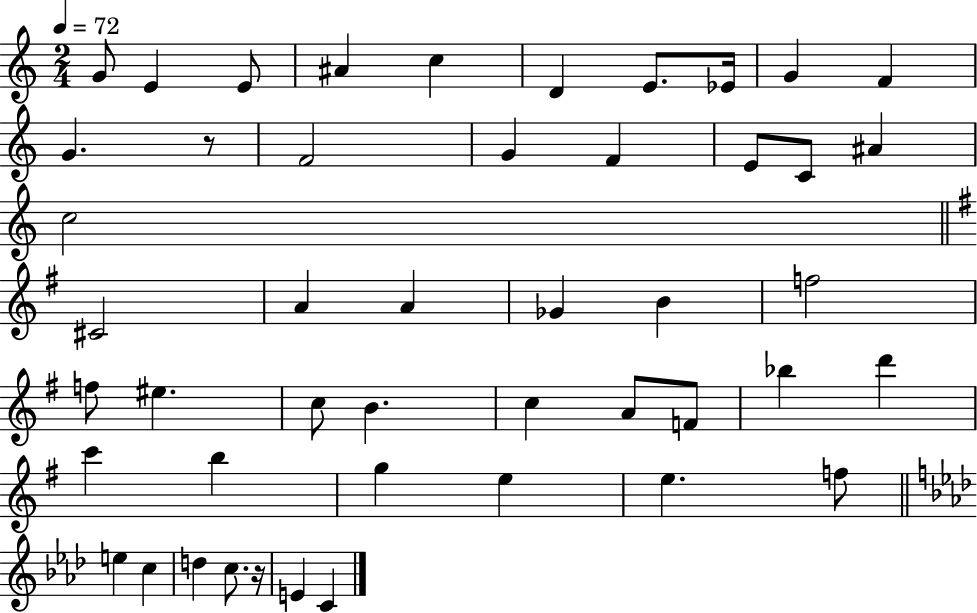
{
  \clef treble
  \numericTimeSignature
  \time 2/4
  \key c \major
  \tempo 4 = 72
  g'8 e'4 e'8 | ais'4 c''4 | d'4 e'8. ees'16 | g'4 f'4 | \break g'4. r8 | f'2 | g'4 f'4 | e'8 c'8 ais'4 | \break c''2 | \bar "||" \break \key e \minor cis'2 | a'4 a'4 | ges'4 b'4 | f''2 | \break f''8 eis''4. | c''8 b'4. | c''4 a'8 f'8 | bes''4 d'''4 | \break c'''4 b''4 | g''4 e''4 | e''4. f''8 | \bar "||" \break \key f \minor e''4 c''4 | d''4 c''8. r16 | e'4 c'4 | \bar "|."
}